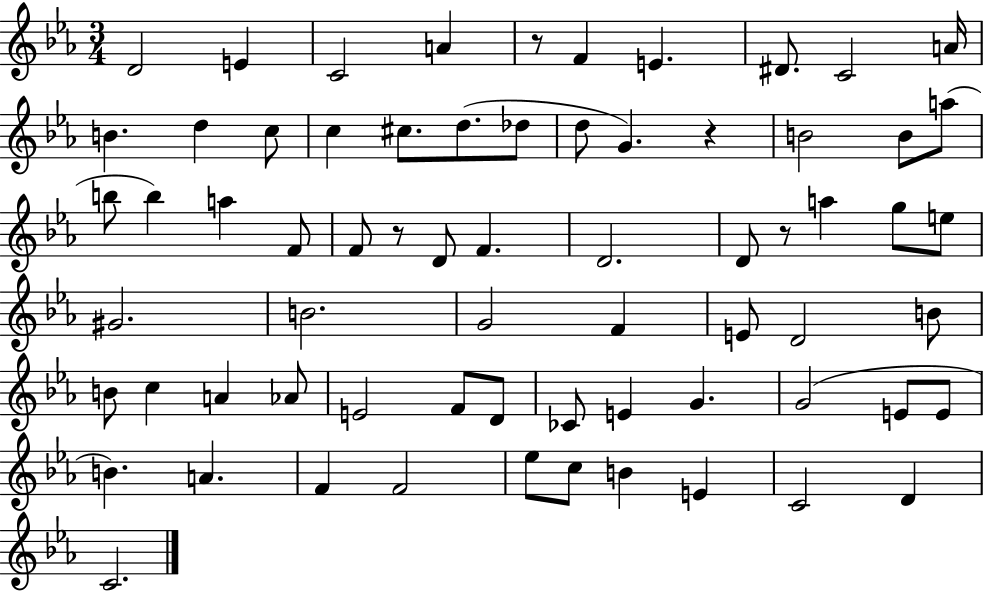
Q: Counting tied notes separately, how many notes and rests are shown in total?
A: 68